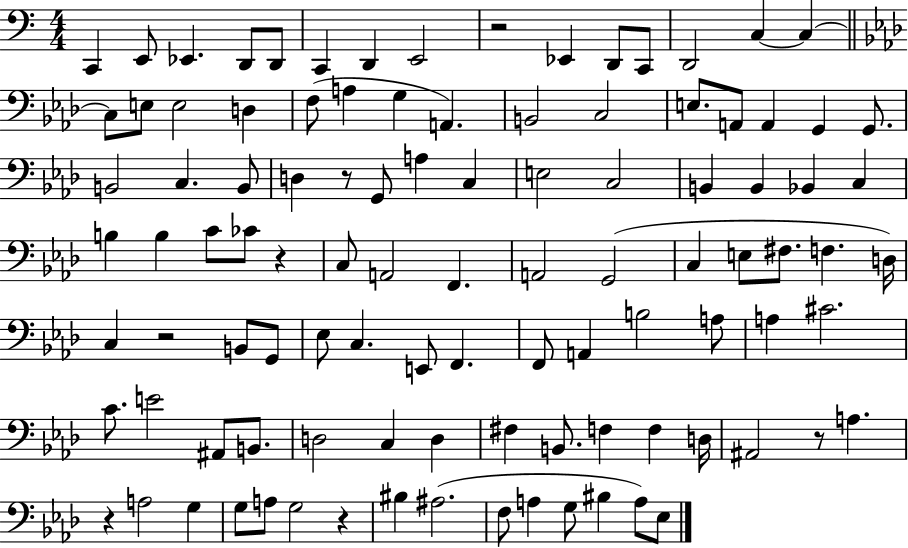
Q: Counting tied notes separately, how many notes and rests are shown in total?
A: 103